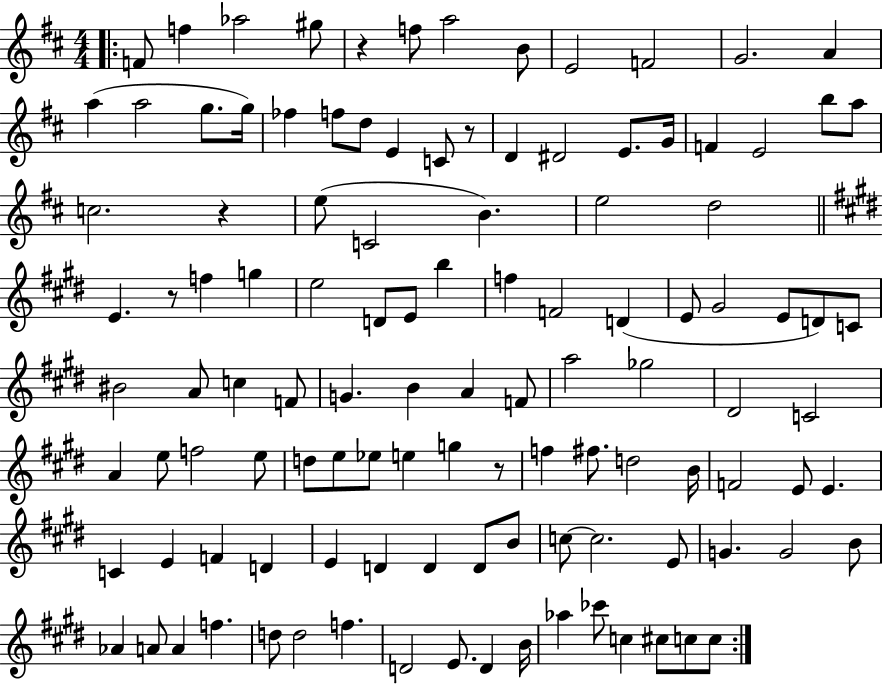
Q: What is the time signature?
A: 4/4